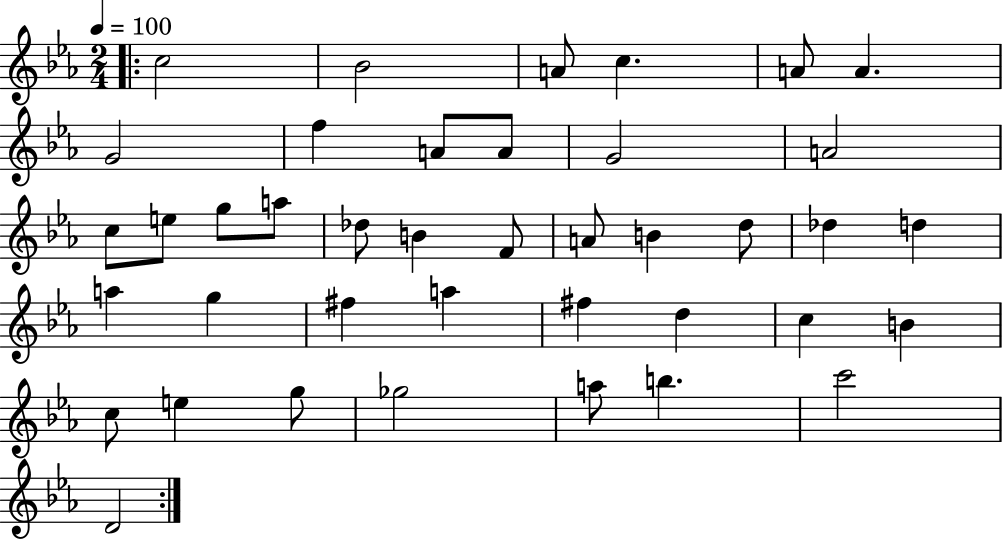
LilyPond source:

{
  \clef treble
  \numericTimeSignature
  \time 2/4
  \key ees \major
  \tempo 4 = 100
  \repeat volta 2 { \bar ".|:" c''2 | bes'2 | a'8 c''4. | a'8 a'4. | \break g'2 | f''4 a'8 a'8 | g'2 | a'2 | \break c''8 e''8 g''8 a''8 | des''8 b'4 f'8 | a'8 b'4 d''8 | des''4 d''4 | \break a''4 g''4 | fis''4 a''4 | fis''4 d''4 | c''4 b'4 | \break c''8 e''4 g''8 | ges''2 | a''8 b''4. | c'''2 | \break d'2 | }
}